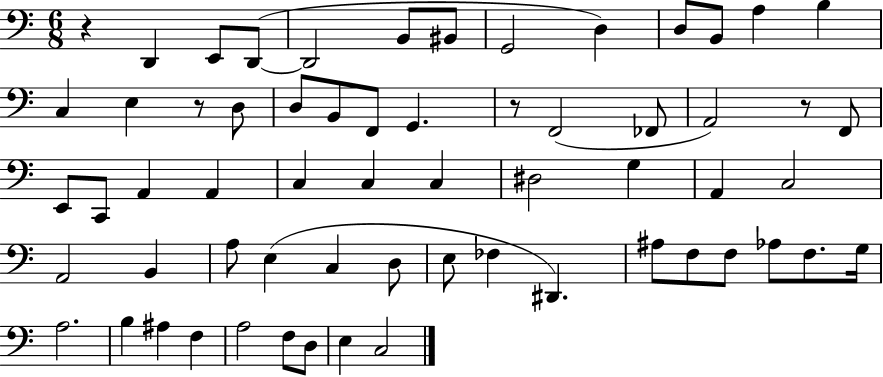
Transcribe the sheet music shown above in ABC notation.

X:1
T:
M:6/8
L:1/8
K:C clef=bass
z2 D,,2 E,, (D,,- | D,,4 B,, ^B,, | G,,4 D,2) | D, B,, A,2 B,2 |
C,2 E,2 z D, | D, B,, F,, G,,3 | z (F,,4 _F,, | A,,4) z F,, |
E,, C,, A,,2 A,,2 | C,2 C,2 C,2 | ^D,4 G,2 | A,,2 C,4 |
A,,4 B,,2 | A, (E,2 C,2 D, | E, _F,2 ^D,,3) | ^A, F, F, _A, F,3/2 G,/2 |
A,6 | B,2 ^A,2 F,2 | A,4 F, D, | E,2 C,4 |]